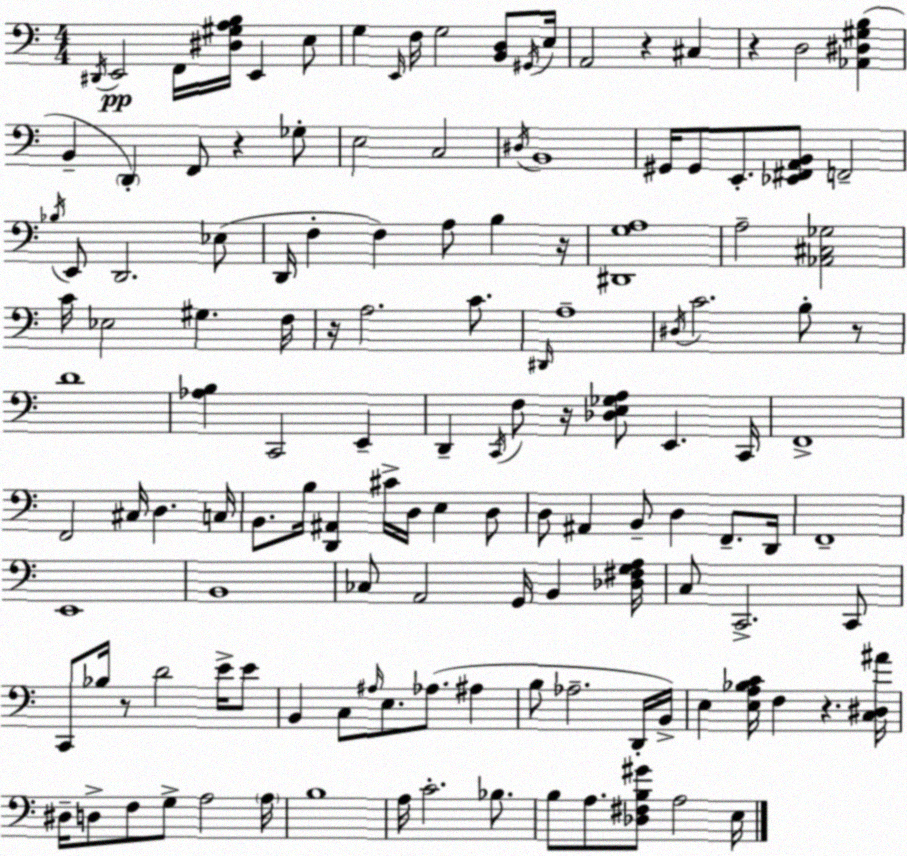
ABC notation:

X:1
T:
M:4/4
L:1/8
K:C clef=bass
{/^D,,/2} !pp!E,,4 F,,/2 [^D,^G,A,B,]/2 E,,2 E, | G,2 {E,,/2} F,/2 G,4 [B,,D,] {/^G,,/2} E,/2 | A,,4 z2 ^C,2 | z2 D,4 ([_A,,^D,^G,B,]2 |
!tenuto!B,,2 .D,,2) F,, z2 ._G, | E,4 C,4 | {/^D,/2} B,,8 | ^G,,/2 ^G,, .E,,3/2 [_E,,^F,,A,,B,,] !tenuto!=F,,4 |
{/_B,/2} E,, D,,6 (_E, | D,,/2 .F,2 F,2) A, B,2 z/2 | [^D,,G,A,]8 | !tenuto!A,4 [_A,,^C,_G,]4 |
C/2 _E,4 ^G,3 F,/2 | z/2 A,6 C3/2 | {^D,,/2} !tenuto!A,8 | {/^D,/2} C6 .B, z |
D8 | [_A,B,]2 C,,4 !tenuto!E,,2 | !tenuto!D,,2 {/C,,/2} F, z/2 [_D,E,_G,A,] E,,3 C,,/2 | !accent!F,,8 |
F,,4 ^C,/2 D,3 =C,/2 | B,,3/2 B,/2 [D,,^A,,]2 !accent!^C/2 D,/2 E,2 D, | D, ^A,,2 !tenuto!B,, D,2 !tenuto!F,,3/2 D,,/2 | !tenuto!F,,8 |
E,,8 | B,,8 | _C, A,,4 G,,/2 B,,2 [_D,^F,G,A,]/2 | C, !accent!C,,6 C,, |
C,, _B,/2 z D4 !accent!E/2 E | B,,2 C, {^A,/2} E,3/2 (_A,3/2 ^A,2 | B, !tenuto!_A,6 .D,,/2 !accent!B,,/2) | E,2 [E,A,_B,C]/2 F,2 z3 [C,^D,^A]/2 |
!tenuto!^D,/2 !accent!=D, F, !accent!G, A,4 A,/2 | B,8 | A,/2 .C6 _B,3/2 | B, A,3/2 [_D,^F,B,^G] A,4 E,/2 |]